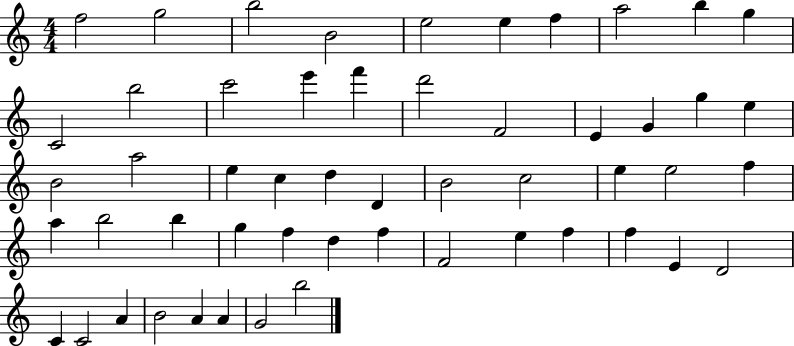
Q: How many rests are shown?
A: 0